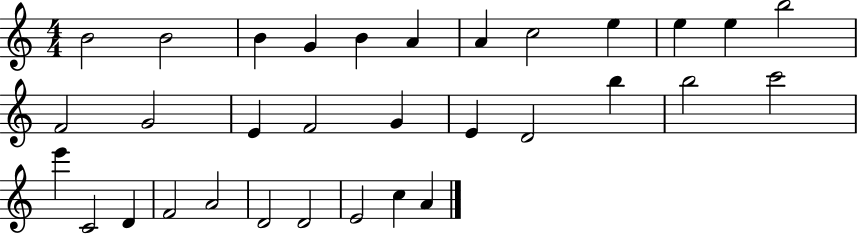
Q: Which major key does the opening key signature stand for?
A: C major